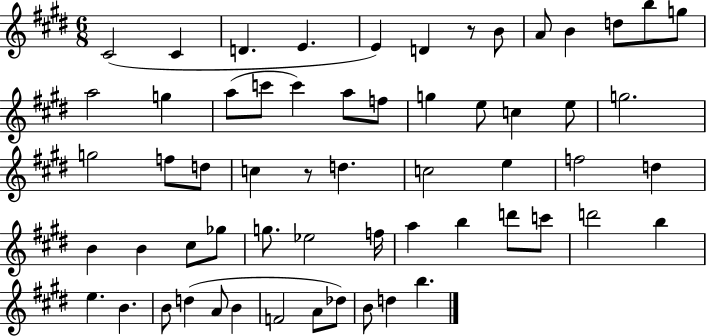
C#4/h C#4/q D4/q. E4/q. E4/q D4/q R/e B4/e A4/e B4/q D5/e B5/e G5/e A5/h G5/q A5/e C6/e C6/q A5/e F5/e G5/q E5/e C5/q E5/e G5/h. G5/h F5/e D5/e C5/q R/e D5/q. C5/h E5/q F5/h D5/q B4/q B4/q C#5/e Gb5/e G5/e. Eb5/h F5/s A5/q B5/q D6/e C6/e D6/h B5/q E5/q. B4/q. B4/e D5/q A4/e B4/q F4/h A4/e Db5/e B4/e D5/q B5/q.